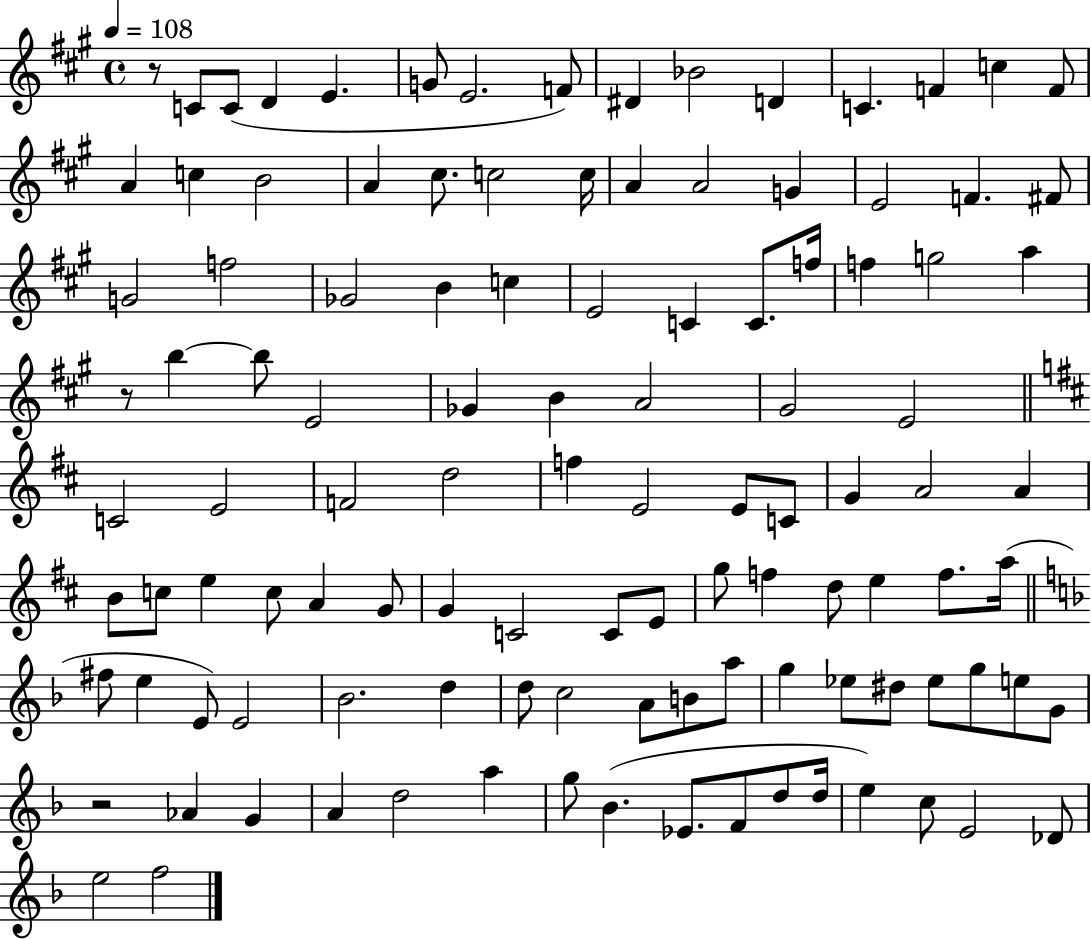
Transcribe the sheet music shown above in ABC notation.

X:1
T:
M:C
L:1/8
Q:1/4=108
K:A
z =C (=C D2 E3 | =G E6 =F) | ^D2 _B4 =D2 | =C3 =F2 =c2 =F |
A2 =c2 B4 | A2 c3/2 =c4 =c/2 | A2 A4 =G2 | E4 =F3 ^F |
=G4 =f4 | _G4 B2 =c2 | E4 =C2 =C3/2 =f/2 | =f2 =g4 a2 |
z b2- b E4 | _G2 B2 A4 | G4 E4 ||
K:D
=C4 E4 | =F4 d4 | =f2 E4 E =C | G2 A4 A2 |
B =c e2 =c A2 G | G2 =C4 =C E | g =f2 d e2 =f3/2 (a/2 ||
K:Dm
^f e2 E) E4 | B6 d2 | d c4 A =B a | g2 _e ^d _e g =e G |
z4 _A2 G2 | A2 d4 a2 | g (B3 _E3/2 F d d/2 | e2) c E4 _D |
e4 f4 |]